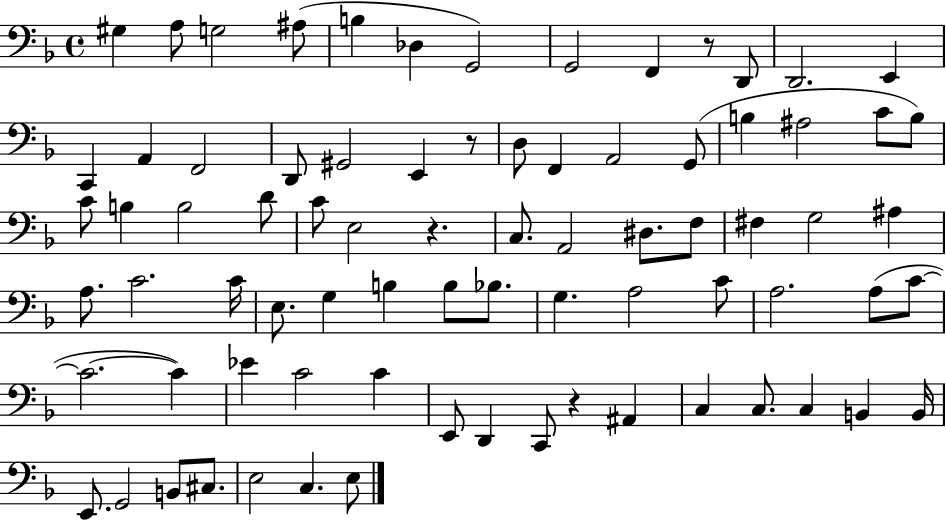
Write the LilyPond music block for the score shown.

{
  \clef bass
  \time 4/4
  \defaultTimeSignature
  \key f \major
  gis4 a8 g2 ais8( | b4 des4 g,2) | g,2 f,4 r8 d,8 | d,2. e,4 | \break c,4 a,4 f,2 | d,8 gis,2 e,4 r8 | d8 f,4 a,2 g,8( | b4 ais2 c'8 b8) | \break c'8 b4 b2 d'8 | c'8 e2 r4. | c8. a,2 dis8. f8 | fis4 g2 ais4 | \break a8. c'2. c'16 | e8. g4 b4 b8 bes8. | g4. a2 c'8 | a2. a8( c'8~ | \break c'2.~ c'4) | ees'4 c'2 c'4 | e,8 d,4 c,8 r4 ais,4 | c4 c8. c4 b,4 b,16 | \break e,8. g,2 b,8 cis8. | e2 c4. e8 | \bar "|."
}